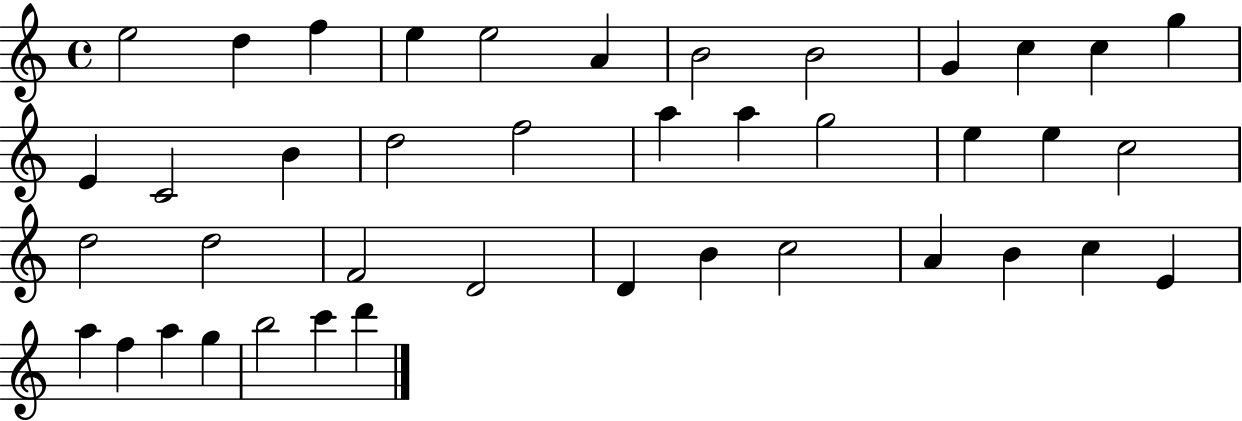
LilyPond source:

{
  \clef treble
  \time 4/4
  \defaultTimeSignature
  \key c \major
  e''2 d''4 f''4 | e''4 e''2 a'4 | b'2 b'2 | g'4 c''4 c''4 g''4 | \break e'4 c'2 b'4 | d''2 f''2 | a''4 a''4 g''2 | e''4 e''4 c''2 | \break d''2 d''2 | f'2 d'2 | d'4 b'4 c''2 | a'4 b'4 c''4 e'4 | \break a''4 f''4 a''4 g''4 | b''2 c'''4 d'''4 | \bar "|."
}